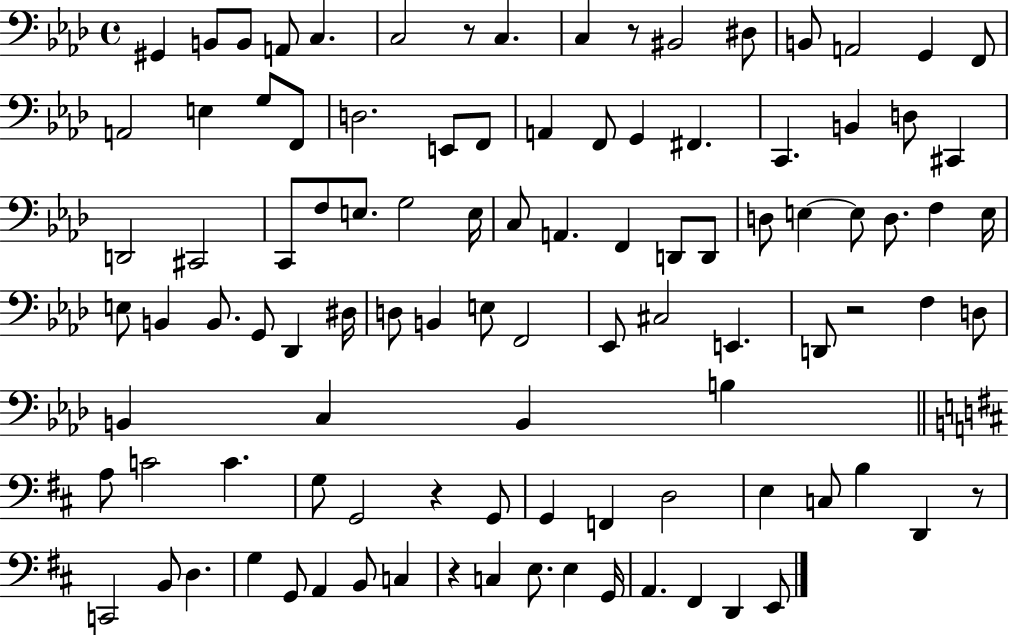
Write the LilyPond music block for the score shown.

{
  \clef bass
  \time 4/4
  \defaultTimeSignature
  \key aes \major
  gis,4 b,8 b,8 a,8 c4. | c2 r8 c4. | c4 r8 bis,2 dis8 | b,8 a,2 g,4 f,8 | \break a,2 e4 g8 f,8 | d2. e,8 f,8 | a,4 f,8 g,4 fis,4. | c,4. b,4 d8 cis,4 | \break d,2 cis,2 | c,8 f8 e8. g2 e16 | c8 a,4. f,4 d,8 d,8 | d8 e4~ e8 d8. f4 e16 | \break e8 b,4 b,8. g,8 des,4 dis16 | d8 b,4 e8 f,2 | ees,8 cis2 e,4. | d,8 r2 f4 d8 | \break b,4 c4 b,4 b4 | \bar "||" \break \key b \minor a8 c'2 c'4. | g8 g,2 r4 g,8 | g,4 f,4 d2 | e4 c8 b4 d,4 r8 | \break c,2 b,8 d4. | g4 g,8 a,4 b,8 c4 | r4 c4 e8. e4 g,16 | a,4. fis,4 d,4 e,8 | \break \bar "|."
}